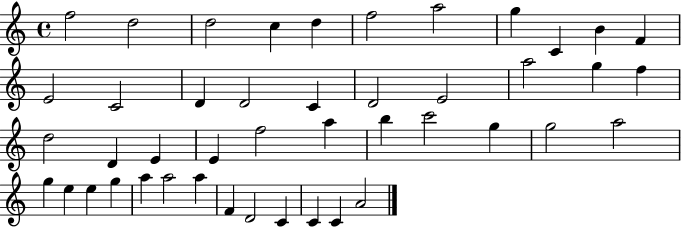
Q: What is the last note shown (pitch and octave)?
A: A4